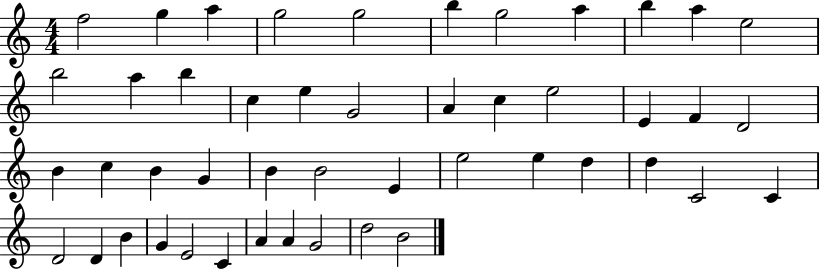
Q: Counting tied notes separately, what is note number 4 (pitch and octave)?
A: G5